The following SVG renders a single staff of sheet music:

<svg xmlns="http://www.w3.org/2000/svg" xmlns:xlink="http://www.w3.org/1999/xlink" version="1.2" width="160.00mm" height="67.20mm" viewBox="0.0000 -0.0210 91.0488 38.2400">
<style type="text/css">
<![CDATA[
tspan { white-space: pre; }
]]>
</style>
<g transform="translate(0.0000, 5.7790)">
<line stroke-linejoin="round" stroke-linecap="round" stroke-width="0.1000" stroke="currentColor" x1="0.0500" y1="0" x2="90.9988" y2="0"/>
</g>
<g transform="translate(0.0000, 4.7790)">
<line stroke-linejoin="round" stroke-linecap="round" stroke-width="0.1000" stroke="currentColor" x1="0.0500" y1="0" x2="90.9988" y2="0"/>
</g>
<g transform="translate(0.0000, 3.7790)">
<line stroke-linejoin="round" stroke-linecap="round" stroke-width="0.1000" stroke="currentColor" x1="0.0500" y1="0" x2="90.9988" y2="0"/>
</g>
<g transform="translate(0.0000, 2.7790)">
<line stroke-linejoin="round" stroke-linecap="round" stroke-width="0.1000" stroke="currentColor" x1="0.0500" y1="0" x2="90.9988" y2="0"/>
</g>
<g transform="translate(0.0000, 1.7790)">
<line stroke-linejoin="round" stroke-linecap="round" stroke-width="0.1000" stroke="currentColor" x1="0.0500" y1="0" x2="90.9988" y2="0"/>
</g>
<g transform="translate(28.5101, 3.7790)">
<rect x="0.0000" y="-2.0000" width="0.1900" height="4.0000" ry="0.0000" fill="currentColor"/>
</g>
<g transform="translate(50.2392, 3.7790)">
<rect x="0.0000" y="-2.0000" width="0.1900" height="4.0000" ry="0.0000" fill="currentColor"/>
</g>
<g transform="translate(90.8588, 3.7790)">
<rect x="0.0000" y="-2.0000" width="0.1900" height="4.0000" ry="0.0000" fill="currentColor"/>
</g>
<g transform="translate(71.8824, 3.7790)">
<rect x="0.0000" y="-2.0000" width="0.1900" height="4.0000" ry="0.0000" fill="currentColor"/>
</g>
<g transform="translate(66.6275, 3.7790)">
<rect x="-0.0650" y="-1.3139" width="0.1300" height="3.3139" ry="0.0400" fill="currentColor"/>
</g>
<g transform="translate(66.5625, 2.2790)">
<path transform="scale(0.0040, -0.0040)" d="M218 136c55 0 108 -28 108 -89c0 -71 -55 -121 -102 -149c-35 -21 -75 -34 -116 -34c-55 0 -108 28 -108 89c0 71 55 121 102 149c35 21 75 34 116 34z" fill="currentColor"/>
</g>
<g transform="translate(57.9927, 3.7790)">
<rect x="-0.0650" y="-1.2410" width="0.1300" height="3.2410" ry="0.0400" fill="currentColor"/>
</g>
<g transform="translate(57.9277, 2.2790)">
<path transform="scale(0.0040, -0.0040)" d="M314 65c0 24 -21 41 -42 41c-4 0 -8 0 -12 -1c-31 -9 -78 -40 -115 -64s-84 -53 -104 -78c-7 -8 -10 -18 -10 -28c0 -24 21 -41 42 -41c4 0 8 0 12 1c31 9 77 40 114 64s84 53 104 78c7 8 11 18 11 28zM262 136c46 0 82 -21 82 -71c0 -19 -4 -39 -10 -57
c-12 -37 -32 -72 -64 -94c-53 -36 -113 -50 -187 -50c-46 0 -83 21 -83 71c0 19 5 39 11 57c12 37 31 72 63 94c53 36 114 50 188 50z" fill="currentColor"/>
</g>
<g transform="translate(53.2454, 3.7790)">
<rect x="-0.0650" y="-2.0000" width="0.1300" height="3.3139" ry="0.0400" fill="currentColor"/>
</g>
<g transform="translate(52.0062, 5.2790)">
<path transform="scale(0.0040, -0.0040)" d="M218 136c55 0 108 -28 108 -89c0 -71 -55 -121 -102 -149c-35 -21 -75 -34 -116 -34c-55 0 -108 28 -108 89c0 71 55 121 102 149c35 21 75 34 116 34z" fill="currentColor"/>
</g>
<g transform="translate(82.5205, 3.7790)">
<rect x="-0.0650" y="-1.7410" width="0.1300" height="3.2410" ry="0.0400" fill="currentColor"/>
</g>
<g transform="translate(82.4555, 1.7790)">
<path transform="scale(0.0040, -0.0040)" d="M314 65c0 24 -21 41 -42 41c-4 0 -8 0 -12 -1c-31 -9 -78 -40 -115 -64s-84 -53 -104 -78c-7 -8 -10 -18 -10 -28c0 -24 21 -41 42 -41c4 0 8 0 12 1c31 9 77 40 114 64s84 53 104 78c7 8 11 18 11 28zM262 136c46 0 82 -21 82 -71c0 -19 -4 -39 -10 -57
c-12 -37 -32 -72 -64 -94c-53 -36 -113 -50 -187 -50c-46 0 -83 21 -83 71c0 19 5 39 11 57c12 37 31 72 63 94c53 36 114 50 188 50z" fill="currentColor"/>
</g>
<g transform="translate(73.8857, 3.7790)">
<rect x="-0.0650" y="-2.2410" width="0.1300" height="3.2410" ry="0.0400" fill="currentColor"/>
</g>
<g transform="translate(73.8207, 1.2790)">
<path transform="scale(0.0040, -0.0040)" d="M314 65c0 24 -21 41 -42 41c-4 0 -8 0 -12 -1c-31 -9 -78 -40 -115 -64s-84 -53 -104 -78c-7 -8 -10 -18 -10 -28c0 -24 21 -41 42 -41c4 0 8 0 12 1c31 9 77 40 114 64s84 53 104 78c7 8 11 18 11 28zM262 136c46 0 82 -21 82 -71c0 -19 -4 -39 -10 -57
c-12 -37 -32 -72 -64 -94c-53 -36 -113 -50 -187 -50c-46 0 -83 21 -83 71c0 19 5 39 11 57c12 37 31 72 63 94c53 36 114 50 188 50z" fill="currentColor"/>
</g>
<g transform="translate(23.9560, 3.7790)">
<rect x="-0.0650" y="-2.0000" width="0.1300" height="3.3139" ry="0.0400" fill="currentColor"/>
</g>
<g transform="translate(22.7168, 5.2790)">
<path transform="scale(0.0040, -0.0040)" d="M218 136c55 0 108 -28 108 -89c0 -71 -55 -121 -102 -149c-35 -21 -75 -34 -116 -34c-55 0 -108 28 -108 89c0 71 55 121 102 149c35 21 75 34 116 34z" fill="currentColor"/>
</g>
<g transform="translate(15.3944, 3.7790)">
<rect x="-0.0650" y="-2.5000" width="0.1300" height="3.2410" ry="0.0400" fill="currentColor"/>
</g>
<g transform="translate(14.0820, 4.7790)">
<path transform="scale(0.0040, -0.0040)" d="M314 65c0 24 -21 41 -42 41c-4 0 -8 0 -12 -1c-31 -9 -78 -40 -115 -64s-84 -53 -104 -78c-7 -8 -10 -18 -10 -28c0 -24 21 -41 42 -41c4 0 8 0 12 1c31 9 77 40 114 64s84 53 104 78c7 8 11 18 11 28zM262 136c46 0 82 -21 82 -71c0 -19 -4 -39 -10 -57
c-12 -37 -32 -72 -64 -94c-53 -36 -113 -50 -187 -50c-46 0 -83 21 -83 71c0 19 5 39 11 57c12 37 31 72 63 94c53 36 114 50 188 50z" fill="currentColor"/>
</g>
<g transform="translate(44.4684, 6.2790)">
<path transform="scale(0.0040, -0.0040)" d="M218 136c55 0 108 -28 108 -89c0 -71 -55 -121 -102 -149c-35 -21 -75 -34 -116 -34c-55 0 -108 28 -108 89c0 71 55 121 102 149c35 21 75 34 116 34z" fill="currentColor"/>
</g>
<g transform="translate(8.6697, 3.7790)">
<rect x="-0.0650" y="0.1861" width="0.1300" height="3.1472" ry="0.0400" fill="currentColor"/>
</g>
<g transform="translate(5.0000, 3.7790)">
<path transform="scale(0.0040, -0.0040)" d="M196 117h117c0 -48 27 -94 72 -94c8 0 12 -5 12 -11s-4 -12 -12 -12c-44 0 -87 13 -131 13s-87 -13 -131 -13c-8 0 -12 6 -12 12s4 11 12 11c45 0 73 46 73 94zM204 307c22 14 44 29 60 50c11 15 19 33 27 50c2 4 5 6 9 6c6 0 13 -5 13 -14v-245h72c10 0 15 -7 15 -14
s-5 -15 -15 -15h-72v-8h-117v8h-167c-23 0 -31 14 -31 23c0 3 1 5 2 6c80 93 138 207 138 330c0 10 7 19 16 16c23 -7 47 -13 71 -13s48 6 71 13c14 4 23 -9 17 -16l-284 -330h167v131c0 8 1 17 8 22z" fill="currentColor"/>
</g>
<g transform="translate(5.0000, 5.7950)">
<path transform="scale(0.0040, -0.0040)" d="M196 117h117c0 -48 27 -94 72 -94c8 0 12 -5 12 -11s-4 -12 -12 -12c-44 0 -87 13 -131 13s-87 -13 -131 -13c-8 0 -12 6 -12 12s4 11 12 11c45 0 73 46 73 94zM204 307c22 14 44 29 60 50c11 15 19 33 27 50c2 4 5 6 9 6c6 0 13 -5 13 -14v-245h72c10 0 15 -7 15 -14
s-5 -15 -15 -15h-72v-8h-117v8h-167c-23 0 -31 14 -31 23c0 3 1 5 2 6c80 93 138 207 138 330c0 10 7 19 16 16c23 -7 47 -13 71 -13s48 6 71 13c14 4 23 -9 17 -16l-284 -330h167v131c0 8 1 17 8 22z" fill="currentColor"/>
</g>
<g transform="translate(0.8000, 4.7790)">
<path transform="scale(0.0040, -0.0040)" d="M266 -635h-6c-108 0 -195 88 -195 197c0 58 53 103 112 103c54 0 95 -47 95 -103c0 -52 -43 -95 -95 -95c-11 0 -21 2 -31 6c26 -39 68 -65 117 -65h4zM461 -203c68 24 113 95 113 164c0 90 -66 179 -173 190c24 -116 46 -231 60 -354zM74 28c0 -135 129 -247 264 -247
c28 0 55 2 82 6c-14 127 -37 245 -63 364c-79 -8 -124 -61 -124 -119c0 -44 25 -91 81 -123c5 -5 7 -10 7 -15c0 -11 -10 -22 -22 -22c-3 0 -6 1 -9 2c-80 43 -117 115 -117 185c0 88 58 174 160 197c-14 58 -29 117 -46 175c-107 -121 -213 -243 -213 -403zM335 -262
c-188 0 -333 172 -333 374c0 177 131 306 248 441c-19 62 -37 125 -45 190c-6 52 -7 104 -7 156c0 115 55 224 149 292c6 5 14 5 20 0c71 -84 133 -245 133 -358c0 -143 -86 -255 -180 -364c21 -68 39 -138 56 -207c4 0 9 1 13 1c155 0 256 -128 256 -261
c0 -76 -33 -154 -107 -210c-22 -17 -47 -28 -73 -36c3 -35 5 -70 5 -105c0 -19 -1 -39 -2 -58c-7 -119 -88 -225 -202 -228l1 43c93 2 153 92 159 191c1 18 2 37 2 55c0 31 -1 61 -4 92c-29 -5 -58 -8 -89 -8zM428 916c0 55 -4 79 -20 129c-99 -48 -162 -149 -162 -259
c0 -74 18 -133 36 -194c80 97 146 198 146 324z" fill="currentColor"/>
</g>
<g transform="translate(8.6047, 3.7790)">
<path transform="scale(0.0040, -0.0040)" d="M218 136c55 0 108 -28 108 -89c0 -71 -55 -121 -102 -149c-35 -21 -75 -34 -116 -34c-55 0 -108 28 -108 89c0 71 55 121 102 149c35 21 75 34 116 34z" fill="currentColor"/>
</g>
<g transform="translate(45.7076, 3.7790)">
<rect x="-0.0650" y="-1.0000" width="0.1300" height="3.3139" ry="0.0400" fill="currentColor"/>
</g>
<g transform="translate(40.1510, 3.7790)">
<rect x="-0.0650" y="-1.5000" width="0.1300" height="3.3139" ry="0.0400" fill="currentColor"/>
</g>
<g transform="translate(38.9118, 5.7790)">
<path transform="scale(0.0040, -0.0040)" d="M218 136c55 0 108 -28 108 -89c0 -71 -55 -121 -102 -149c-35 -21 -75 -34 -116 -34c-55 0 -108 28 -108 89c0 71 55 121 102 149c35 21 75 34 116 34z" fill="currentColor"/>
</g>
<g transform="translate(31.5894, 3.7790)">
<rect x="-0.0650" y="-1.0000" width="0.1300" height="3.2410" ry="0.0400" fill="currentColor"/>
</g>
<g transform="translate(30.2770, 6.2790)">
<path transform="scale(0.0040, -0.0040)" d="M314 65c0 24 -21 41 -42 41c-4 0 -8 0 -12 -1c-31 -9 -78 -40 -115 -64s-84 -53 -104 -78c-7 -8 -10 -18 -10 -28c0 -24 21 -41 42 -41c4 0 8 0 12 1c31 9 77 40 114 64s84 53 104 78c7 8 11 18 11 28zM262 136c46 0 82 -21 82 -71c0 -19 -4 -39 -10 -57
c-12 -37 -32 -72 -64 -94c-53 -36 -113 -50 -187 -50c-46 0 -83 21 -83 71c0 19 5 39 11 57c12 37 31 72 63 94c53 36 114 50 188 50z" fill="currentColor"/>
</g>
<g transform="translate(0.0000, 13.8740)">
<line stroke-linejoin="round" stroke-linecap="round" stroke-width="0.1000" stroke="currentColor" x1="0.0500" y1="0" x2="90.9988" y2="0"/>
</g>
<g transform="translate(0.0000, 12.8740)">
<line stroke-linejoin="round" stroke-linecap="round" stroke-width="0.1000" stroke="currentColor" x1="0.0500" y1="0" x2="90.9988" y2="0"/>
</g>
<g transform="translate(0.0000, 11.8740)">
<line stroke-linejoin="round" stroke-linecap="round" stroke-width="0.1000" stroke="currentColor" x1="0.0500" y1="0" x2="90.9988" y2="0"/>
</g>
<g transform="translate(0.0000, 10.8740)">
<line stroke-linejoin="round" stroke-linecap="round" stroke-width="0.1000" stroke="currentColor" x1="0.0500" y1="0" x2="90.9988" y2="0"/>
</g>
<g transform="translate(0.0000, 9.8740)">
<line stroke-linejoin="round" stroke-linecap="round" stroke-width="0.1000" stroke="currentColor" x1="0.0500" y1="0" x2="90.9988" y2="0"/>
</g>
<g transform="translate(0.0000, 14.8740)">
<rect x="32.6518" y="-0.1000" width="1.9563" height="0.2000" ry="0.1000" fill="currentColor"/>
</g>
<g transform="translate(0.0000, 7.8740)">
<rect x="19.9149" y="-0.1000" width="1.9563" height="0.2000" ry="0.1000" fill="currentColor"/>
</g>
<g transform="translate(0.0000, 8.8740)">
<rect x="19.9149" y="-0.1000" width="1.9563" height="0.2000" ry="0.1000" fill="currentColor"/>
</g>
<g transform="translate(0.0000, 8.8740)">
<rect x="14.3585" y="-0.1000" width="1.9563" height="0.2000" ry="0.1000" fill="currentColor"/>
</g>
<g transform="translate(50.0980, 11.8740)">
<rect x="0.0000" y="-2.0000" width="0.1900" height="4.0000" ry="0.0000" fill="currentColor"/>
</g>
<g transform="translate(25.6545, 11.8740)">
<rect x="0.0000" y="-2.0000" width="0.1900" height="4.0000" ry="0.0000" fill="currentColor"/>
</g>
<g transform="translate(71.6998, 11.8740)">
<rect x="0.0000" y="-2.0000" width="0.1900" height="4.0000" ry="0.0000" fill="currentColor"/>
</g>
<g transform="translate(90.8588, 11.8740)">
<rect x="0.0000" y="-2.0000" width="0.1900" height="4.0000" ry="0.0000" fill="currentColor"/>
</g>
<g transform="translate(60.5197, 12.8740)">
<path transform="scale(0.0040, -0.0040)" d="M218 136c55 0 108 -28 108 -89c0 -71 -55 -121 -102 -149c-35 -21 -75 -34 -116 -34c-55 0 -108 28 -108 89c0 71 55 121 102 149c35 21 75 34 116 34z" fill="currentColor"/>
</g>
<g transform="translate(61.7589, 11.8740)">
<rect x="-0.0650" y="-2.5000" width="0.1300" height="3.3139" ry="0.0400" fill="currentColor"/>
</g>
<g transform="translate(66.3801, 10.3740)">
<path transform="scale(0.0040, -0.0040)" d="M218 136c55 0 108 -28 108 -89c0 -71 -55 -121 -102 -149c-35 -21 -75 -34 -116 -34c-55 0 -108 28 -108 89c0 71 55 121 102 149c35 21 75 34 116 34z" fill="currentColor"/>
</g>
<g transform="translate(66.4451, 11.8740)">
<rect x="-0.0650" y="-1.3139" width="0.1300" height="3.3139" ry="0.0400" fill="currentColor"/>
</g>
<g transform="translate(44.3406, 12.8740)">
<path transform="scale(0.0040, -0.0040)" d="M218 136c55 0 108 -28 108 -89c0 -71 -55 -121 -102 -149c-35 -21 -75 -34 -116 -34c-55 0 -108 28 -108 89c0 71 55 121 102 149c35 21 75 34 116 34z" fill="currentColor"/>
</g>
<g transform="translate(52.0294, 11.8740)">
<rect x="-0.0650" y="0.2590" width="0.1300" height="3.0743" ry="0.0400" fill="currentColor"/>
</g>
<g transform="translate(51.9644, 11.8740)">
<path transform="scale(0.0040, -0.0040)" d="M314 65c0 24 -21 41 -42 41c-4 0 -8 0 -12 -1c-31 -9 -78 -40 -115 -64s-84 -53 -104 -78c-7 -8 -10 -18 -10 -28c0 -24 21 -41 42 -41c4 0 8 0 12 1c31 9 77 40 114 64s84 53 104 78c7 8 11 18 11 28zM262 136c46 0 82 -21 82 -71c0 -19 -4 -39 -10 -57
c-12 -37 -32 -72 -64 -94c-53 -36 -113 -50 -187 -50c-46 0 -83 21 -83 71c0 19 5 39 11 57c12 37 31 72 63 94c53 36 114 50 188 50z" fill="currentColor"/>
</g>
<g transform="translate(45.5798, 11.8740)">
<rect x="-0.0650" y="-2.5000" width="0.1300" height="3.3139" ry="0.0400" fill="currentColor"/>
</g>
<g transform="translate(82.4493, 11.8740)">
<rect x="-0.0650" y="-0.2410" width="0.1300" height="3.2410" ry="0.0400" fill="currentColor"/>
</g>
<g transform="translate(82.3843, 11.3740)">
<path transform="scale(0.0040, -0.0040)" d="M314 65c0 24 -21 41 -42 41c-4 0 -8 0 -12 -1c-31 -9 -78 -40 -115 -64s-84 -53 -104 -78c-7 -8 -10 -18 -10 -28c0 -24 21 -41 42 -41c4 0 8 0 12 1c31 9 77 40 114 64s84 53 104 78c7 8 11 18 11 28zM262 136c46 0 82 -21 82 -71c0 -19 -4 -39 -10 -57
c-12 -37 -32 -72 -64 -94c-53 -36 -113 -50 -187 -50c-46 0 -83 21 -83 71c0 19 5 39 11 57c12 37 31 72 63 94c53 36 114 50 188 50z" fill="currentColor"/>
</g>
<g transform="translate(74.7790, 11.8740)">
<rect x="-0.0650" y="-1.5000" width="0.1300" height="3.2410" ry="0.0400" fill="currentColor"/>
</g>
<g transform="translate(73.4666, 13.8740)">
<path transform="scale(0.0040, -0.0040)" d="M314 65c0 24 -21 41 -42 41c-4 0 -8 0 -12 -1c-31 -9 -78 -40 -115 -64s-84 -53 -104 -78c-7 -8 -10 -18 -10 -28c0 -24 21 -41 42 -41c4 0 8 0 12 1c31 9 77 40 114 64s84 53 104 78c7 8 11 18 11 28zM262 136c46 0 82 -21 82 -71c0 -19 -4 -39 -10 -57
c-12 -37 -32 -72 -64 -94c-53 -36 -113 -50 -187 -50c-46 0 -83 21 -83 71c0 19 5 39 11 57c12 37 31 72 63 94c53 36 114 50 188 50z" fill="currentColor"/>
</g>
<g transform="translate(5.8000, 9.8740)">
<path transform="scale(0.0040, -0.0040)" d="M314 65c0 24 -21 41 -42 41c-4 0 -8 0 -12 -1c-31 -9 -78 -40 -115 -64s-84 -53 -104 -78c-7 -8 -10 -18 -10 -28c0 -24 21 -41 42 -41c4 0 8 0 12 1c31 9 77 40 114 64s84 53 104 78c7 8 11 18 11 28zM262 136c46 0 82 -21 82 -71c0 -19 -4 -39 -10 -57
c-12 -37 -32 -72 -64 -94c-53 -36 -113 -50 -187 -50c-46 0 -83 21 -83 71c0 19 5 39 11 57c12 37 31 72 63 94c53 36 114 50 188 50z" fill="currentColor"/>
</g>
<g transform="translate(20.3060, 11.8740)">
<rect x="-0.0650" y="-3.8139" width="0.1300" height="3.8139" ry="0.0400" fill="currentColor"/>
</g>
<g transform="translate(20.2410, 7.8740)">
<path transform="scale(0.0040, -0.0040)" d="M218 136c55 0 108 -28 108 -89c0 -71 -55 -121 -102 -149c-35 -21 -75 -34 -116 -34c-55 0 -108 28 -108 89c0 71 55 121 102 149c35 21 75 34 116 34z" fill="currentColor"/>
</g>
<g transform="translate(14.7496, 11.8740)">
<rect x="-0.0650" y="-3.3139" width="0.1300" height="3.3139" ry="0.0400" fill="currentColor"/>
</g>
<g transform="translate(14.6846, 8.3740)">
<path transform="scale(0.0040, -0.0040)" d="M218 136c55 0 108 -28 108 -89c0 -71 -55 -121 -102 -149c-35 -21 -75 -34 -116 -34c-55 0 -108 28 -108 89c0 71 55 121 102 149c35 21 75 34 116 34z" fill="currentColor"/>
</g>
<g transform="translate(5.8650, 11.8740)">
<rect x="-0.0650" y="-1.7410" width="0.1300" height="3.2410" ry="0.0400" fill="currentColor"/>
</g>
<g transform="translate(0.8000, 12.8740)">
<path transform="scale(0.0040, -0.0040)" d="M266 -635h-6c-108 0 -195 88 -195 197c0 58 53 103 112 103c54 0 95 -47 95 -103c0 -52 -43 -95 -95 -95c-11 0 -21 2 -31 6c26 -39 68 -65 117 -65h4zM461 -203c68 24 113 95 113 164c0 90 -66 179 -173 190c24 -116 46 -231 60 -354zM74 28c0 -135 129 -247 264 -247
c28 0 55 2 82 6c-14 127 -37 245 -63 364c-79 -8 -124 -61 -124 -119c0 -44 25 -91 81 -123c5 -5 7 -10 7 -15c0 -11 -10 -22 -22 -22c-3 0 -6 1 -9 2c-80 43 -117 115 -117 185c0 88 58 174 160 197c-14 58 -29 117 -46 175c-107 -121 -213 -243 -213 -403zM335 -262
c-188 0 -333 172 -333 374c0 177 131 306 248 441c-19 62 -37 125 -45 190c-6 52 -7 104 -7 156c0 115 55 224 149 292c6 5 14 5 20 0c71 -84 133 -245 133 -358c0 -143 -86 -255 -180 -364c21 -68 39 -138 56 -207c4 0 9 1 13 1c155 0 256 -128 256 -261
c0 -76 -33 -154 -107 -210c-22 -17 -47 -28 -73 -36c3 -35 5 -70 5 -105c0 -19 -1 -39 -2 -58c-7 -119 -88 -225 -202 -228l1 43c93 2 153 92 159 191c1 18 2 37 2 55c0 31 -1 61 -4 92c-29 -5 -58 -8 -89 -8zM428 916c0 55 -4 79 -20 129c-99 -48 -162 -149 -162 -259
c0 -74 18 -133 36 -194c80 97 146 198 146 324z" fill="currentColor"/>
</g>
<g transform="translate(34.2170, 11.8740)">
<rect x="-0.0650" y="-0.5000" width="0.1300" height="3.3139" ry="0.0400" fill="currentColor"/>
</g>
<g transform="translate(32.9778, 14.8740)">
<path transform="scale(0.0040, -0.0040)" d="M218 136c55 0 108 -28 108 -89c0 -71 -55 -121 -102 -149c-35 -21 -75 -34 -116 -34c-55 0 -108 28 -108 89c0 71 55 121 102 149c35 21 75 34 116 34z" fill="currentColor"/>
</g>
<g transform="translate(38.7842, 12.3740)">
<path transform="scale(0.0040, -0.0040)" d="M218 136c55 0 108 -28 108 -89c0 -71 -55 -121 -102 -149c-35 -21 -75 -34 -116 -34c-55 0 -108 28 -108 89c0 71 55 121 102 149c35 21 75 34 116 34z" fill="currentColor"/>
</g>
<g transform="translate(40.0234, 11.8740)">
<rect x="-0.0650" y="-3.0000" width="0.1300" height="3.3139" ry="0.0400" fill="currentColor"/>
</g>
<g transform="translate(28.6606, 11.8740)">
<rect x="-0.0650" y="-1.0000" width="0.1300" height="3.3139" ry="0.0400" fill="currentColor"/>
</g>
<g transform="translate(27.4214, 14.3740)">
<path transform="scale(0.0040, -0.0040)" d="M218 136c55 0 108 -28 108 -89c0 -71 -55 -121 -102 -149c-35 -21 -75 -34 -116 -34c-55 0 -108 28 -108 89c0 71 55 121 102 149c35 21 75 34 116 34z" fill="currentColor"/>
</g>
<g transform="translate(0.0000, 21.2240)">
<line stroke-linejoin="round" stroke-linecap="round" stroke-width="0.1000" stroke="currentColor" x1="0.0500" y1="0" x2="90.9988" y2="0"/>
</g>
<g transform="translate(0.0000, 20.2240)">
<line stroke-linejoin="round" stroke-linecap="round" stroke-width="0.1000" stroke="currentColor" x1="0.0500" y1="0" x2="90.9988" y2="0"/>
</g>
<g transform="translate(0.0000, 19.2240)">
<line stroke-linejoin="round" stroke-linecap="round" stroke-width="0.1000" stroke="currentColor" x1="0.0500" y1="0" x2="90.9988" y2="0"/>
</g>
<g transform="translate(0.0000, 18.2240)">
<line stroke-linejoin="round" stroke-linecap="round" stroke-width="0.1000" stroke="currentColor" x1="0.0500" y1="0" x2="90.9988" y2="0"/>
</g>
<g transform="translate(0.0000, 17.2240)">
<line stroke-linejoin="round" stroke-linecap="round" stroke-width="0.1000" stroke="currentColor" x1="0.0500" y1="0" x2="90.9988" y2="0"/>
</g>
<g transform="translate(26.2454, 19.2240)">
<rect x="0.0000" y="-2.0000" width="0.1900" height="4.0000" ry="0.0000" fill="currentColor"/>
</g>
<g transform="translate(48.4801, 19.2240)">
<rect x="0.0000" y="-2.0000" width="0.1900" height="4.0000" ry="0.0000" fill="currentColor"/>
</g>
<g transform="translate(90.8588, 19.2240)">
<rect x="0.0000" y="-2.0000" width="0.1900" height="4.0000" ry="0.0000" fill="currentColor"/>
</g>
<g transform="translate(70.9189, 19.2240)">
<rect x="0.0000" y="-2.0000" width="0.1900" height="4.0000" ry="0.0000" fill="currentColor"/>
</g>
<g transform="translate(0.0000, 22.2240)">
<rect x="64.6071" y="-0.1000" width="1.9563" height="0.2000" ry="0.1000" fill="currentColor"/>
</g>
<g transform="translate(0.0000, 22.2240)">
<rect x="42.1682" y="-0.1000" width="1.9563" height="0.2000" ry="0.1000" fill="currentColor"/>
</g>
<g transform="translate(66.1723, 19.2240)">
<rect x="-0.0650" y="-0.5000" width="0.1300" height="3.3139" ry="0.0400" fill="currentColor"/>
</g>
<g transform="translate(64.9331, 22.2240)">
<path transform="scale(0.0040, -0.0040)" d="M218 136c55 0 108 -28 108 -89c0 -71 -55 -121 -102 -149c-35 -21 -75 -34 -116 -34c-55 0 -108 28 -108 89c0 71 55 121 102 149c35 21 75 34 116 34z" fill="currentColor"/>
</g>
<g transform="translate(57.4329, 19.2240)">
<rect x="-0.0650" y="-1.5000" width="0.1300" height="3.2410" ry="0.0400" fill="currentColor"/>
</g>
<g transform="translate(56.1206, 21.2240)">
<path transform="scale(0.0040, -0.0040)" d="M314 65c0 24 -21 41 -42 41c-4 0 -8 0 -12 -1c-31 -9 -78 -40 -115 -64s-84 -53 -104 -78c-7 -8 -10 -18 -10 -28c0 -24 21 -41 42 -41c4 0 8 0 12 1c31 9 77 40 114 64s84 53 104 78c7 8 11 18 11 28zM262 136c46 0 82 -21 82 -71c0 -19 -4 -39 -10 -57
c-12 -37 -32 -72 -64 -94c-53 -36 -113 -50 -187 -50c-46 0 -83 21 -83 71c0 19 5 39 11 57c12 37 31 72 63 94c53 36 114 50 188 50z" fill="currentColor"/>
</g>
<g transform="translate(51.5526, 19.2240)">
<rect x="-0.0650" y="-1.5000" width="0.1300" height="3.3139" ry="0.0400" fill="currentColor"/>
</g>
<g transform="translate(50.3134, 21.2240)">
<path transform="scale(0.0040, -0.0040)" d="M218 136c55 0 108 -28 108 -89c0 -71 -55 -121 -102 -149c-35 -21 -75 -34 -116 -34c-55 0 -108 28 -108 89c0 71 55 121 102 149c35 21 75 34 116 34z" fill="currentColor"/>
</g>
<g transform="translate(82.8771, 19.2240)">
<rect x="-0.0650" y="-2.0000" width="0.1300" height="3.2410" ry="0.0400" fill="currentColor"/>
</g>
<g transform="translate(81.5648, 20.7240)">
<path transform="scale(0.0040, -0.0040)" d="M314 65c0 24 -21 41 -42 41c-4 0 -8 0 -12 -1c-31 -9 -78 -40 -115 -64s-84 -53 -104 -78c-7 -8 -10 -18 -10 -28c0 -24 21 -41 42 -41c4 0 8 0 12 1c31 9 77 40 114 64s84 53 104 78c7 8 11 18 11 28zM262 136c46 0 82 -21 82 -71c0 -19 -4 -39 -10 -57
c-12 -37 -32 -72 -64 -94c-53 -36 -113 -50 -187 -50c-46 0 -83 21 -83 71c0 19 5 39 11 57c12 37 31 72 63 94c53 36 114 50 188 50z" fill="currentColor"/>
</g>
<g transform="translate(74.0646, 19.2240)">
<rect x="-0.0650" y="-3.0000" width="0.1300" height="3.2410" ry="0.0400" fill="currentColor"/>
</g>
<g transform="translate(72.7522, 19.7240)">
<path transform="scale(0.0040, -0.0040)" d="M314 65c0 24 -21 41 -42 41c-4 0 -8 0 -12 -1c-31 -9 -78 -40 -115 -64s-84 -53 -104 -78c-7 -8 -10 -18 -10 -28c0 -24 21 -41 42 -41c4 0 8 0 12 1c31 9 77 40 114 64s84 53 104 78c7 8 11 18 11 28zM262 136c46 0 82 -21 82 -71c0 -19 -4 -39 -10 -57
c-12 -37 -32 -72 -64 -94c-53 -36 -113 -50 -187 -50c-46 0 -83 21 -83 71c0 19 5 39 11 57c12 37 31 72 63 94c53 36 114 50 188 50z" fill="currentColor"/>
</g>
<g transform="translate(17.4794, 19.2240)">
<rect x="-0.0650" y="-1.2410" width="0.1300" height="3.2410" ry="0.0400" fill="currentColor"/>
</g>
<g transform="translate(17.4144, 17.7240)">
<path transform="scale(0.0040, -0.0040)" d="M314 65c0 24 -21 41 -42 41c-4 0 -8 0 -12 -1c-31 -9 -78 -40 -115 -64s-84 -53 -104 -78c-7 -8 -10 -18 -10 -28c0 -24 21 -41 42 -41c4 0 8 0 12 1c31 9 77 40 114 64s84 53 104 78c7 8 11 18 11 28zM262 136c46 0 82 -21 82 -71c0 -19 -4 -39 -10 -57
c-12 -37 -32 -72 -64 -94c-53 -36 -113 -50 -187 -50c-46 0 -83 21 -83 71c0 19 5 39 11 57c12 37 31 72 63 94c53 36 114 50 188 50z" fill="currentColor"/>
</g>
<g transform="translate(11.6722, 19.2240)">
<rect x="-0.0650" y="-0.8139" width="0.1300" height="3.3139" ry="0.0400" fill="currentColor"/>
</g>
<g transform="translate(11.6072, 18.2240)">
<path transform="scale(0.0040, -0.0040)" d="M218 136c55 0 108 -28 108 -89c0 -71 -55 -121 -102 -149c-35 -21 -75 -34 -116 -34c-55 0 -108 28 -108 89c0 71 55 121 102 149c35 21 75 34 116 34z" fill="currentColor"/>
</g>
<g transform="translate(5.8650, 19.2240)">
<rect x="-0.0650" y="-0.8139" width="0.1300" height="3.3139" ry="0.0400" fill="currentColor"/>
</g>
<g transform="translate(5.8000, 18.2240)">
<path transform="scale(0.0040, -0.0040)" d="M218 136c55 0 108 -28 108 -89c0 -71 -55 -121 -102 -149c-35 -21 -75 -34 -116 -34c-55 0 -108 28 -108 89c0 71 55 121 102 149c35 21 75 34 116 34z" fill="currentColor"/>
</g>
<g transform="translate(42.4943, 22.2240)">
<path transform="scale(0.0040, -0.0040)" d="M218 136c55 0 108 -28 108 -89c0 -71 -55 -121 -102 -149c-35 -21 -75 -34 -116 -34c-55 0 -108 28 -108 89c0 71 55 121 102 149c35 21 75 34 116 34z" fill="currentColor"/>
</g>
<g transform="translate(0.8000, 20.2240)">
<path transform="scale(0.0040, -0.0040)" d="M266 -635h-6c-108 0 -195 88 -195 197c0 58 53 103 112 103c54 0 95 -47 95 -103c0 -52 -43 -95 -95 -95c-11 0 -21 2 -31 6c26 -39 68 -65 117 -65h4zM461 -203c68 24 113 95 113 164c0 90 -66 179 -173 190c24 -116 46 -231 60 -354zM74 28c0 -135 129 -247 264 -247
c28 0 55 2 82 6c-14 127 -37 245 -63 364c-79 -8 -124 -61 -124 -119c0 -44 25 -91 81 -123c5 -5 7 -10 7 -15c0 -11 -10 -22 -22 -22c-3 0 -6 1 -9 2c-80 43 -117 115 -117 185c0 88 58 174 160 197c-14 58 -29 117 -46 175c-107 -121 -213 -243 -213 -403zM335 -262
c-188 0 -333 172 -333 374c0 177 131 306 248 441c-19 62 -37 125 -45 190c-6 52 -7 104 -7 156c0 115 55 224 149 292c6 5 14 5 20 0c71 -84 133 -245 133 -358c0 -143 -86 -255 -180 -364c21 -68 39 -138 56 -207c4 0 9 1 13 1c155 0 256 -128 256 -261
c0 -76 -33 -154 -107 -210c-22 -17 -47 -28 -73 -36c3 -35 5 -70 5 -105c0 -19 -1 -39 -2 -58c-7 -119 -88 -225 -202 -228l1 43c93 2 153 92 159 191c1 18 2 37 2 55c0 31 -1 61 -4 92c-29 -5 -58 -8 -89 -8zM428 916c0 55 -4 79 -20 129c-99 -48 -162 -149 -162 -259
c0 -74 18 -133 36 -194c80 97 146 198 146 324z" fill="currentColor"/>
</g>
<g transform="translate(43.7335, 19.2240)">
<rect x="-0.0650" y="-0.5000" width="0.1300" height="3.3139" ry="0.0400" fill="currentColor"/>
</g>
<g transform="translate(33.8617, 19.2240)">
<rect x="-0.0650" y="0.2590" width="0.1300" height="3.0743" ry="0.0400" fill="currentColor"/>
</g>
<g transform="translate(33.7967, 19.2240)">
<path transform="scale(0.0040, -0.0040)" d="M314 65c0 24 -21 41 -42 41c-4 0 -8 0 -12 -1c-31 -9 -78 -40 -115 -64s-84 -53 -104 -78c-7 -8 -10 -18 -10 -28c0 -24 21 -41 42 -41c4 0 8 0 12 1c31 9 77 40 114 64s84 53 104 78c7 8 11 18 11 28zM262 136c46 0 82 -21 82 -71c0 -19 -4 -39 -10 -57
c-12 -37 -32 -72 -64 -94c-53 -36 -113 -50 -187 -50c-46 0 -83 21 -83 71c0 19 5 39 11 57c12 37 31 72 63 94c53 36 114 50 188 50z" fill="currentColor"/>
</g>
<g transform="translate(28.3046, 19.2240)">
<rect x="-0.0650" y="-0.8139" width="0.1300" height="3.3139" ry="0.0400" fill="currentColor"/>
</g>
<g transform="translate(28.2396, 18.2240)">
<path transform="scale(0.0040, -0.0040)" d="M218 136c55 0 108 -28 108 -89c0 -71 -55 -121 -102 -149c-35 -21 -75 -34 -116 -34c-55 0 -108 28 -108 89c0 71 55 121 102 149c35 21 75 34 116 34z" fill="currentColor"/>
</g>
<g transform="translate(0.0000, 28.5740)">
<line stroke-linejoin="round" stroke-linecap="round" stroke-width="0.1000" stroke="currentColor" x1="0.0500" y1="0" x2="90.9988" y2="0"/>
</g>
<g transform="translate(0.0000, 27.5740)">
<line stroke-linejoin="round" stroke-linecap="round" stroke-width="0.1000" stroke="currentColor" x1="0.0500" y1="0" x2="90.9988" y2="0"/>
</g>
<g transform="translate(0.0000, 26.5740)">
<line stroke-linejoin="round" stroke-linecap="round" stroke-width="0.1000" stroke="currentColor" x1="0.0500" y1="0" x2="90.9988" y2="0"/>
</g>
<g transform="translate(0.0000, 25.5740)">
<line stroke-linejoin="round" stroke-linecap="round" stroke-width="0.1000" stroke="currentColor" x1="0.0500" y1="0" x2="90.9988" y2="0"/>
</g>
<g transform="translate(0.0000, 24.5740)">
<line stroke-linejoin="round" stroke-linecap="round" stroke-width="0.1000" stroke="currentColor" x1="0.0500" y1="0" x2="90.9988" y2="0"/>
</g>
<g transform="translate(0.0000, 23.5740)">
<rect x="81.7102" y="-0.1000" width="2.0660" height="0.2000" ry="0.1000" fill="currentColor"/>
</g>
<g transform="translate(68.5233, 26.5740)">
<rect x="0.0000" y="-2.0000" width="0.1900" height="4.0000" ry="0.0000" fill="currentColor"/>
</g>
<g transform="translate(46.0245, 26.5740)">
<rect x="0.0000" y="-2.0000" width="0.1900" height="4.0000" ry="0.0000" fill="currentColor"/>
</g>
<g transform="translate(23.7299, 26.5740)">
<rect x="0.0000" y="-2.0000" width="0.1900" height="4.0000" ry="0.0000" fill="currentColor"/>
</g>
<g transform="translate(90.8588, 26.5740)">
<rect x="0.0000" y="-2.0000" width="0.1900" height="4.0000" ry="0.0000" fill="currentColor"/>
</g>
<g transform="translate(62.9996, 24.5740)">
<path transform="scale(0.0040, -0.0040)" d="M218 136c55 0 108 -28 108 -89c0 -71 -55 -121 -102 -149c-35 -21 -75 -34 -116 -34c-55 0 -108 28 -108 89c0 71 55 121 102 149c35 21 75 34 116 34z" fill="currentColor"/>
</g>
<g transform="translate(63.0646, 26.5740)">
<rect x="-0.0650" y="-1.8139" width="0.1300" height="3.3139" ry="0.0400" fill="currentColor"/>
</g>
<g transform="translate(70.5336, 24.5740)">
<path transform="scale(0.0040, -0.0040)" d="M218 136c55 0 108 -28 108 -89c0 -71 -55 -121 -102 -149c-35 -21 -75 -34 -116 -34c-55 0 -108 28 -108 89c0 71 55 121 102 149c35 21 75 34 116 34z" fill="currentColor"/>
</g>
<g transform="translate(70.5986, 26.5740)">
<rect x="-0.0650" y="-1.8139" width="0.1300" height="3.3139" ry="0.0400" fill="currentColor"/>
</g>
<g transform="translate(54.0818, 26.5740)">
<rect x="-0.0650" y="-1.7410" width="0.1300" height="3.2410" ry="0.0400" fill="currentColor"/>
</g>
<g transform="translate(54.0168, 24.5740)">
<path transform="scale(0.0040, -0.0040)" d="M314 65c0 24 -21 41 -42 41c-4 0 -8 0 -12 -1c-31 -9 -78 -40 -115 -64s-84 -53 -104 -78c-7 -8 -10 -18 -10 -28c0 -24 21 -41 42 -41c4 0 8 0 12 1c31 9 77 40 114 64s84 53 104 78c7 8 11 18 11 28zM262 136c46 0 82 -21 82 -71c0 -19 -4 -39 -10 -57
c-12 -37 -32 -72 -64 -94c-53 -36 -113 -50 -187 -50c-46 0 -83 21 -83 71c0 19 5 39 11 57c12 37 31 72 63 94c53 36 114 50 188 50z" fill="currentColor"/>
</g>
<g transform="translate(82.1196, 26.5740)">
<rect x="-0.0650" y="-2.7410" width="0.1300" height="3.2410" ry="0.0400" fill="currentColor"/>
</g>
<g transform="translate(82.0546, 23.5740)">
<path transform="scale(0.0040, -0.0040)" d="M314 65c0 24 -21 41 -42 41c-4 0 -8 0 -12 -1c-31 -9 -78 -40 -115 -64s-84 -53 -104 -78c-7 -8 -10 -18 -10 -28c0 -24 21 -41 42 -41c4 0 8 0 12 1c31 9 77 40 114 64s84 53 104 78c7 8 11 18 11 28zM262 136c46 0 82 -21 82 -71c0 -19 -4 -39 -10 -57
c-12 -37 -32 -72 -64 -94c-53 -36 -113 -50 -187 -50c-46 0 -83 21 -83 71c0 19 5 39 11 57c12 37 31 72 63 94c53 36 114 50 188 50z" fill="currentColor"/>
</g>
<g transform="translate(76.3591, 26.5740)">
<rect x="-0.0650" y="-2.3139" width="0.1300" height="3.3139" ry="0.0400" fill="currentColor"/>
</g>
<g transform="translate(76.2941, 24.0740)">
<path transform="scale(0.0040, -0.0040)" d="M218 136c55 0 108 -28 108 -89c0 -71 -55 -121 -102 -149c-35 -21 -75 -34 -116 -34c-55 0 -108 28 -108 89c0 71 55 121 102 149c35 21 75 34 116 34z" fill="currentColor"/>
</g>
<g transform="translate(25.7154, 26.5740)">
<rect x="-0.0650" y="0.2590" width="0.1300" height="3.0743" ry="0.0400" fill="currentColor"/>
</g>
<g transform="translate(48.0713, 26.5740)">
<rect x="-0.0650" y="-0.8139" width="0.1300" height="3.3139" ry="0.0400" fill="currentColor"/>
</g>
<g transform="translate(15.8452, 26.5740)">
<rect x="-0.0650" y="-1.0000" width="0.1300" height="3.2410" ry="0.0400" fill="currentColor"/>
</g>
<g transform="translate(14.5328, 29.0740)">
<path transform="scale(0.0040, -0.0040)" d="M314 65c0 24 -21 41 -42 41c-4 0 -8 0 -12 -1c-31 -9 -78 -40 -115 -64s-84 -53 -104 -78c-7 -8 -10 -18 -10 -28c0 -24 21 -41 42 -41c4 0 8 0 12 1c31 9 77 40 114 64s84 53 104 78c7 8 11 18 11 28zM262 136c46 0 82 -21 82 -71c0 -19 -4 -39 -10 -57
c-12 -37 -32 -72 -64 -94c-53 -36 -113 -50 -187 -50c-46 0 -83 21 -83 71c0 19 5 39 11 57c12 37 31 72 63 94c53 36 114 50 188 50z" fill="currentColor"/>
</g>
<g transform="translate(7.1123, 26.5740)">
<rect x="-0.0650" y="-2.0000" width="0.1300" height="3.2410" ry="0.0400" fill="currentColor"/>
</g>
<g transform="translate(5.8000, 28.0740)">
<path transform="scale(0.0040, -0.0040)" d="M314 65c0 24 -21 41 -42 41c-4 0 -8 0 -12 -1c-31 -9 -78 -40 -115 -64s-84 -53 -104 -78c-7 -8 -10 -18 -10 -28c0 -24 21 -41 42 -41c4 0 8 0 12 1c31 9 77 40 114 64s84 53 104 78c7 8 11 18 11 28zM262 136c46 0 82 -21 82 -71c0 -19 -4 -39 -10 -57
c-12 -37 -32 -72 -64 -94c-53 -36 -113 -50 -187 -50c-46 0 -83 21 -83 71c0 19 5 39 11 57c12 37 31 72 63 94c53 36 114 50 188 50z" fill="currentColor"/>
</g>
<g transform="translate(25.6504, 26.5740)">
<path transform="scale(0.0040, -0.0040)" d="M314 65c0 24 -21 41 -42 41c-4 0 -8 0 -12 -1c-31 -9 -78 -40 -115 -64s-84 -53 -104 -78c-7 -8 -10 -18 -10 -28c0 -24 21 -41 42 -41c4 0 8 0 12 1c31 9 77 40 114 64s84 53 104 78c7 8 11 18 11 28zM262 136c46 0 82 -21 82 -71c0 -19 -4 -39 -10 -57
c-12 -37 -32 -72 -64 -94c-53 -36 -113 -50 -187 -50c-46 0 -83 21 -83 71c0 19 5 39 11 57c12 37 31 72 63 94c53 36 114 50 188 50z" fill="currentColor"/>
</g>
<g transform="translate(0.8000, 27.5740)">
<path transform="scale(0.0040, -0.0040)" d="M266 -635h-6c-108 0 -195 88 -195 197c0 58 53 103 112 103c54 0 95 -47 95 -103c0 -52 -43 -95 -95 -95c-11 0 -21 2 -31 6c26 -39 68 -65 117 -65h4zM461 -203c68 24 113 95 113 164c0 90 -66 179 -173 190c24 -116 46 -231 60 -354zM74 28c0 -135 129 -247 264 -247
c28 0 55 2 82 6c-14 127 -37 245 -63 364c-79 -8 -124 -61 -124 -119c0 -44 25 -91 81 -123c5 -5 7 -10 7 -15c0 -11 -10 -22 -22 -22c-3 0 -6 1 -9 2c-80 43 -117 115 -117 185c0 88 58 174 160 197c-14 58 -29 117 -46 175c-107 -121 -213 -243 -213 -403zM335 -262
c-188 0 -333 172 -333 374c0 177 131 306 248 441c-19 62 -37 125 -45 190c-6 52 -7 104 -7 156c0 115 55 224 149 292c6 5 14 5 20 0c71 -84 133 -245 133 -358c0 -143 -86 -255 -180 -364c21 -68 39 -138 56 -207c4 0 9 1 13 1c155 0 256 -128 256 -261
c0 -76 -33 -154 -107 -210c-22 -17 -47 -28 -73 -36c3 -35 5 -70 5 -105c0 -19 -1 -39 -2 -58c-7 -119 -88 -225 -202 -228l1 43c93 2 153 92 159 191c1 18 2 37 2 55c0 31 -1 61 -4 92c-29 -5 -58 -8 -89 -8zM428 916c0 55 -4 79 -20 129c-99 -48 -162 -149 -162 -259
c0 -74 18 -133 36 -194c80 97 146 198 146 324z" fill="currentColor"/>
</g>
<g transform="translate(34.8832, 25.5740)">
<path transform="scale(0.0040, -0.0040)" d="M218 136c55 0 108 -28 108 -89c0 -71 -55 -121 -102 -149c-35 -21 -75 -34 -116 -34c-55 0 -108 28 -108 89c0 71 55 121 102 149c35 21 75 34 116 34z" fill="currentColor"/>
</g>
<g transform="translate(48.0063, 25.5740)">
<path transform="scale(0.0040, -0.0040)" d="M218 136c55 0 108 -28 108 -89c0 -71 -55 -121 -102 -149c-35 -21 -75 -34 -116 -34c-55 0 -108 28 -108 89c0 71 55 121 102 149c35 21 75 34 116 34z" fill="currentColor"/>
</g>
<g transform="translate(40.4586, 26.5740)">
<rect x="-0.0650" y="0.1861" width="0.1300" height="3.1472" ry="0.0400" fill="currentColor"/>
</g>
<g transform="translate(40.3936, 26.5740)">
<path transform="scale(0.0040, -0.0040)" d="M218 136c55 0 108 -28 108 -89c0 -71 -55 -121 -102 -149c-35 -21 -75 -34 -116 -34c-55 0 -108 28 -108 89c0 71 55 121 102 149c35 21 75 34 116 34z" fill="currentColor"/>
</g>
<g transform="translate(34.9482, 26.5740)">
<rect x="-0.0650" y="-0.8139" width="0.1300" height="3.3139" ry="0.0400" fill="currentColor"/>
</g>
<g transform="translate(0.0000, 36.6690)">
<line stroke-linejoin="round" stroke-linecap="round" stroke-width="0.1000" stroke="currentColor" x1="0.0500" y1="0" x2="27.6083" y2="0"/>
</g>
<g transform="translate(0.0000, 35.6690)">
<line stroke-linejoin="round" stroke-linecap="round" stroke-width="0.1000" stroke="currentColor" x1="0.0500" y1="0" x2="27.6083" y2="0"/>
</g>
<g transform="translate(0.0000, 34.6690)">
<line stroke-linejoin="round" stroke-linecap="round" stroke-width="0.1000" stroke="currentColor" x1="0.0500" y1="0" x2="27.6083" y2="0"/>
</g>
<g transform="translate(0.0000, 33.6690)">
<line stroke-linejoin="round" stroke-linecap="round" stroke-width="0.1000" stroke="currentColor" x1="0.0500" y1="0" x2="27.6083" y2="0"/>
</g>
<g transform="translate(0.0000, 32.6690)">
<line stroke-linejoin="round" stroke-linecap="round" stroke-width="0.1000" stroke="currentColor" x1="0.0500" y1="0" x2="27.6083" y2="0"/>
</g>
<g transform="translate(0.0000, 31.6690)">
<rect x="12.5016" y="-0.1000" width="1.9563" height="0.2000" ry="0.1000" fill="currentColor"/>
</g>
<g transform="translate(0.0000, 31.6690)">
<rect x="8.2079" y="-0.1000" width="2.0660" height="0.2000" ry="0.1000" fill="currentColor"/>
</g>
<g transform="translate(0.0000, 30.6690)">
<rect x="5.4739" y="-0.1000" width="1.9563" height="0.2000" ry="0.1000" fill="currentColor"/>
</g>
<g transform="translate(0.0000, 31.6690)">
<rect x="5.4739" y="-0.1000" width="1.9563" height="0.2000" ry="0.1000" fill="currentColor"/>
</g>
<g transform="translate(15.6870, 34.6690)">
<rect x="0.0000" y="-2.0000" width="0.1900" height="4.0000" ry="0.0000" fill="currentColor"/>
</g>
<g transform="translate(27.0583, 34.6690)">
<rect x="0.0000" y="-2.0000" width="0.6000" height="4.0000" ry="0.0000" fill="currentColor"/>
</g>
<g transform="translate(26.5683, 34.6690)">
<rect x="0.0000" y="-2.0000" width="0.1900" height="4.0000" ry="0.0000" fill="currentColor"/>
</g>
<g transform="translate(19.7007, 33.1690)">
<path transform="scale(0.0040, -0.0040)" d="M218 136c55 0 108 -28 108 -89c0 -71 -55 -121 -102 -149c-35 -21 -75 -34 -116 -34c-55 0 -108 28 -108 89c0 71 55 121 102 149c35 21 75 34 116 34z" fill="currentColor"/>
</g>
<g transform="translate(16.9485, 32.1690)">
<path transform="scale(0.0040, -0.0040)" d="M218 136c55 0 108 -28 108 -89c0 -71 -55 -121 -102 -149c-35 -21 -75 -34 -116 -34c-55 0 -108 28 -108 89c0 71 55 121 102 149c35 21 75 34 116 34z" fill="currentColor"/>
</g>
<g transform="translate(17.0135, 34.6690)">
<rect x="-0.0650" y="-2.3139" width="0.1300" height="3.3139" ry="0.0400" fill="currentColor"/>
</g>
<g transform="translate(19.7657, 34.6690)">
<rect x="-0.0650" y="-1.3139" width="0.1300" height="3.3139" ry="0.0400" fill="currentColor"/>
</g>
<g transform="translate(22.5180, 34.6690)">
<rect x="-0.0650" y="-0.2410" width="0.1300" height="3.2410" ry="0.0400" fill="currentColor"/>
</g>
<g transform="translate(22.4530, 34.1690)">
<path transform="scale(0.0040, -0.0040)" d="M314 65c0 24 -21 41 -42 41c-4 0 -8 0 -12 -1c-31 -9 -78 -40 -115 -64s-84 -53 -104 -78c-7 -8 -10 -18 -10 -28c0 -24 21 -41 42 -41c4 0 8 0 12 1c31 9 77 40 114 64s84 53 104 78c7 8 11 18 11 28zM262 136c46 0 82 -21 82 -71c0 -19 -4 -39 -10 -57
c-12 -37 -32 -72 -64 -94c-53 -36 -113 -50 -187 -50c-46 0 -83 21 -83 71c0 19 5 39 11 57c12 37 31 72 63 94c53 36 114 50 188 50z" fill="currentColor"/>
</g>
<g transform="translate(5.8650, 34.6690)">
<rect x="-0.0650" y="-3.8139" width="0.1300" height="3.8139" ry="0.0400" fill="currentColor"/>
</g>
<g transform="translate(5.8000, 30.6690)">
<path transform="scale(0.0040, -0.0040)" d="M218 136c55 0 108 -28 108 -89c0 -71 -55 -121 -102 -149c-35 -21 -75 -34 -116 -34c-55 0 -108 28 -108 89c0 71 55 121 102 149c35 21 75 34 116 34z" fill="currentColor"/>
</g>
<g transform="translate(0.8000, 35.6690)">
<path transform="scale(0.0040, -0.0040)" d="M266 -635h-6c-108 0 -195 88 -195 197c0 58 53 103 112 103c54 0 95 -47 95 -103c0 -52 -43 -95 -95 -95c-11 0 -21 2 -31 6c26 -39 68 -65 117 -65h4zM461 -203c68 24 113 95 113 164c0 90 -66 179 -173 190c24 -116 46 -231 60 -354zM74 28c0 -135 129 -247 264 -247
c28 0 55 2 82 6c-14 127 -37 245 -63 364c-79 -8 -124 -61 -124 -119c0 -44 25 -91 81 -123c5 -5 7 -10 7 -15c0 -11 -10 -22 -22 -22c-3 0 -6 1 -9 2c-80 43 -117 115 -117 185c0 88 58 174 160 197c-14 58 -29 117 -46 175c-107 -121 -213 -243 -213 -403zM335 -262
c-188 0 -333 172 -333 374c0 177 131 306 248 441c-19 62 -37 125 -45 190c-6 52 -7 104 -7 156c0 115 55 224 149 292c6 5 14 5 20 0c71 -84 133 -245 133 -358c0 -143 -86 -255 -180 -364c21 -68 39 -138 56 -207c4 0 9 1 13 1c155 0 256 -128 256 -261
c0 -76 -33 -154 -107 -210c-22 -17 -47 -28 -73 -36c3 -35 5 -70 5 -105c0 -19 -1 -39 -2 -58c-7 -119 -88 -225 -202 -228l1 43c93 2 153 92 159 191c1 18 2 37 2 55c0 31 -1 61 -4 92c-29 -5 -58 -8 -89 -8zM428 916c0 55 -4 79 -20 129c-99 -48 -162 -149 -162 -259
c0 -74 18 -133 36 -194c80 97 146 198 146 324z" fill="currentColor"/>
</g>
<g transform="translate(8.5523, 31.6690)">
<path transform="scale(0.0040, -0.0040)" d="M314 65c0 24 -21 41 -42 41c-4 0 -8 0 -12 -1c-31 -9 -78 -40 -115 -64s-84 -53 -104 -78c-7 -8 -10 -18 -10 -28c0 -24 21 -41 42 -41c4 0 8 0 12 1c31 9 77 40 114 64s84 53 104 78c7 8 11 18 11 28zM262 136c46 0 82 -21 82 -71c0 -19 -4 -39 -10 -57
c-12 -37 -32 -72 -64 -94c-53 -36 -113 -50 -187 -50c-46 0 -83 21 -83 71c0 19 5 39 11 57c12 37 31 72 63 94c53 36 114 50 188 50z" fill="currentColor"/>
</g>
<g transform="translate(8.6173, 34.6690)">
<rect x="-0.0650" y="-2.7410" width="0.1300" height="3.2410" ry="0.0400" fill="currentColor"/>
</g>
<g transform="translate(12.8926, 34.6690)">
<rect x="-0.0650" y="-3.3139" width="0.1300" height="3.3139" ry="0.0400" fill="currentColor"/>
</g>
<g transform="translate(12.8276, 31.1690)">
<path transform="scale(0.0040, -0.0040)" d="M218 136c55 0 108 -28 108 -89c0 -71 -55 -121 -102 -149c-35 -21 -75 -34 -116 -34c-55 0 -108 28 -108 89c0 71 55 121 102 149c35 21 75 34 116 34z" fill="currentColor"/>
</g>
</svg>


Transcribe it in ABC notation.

X:1
T:
M:4/4
L:1/8
K:C
B2 G4 F2 | D4 E2 D2 | F2 e4 e2 | g4 f4 |
f4 b2 c'2 | D2 C2 A2 G2 | B4 G2 e2 | E4 c4 |
d2 d2 e4 | d2 B4 C2 | E2 E4 C2 | A4 F4 |
F4 D4 | B4 d2 B2 | d2 f4 f2 | f2 g2 a4 |
c'2 a4 b2 | g2 e2 c4 |]